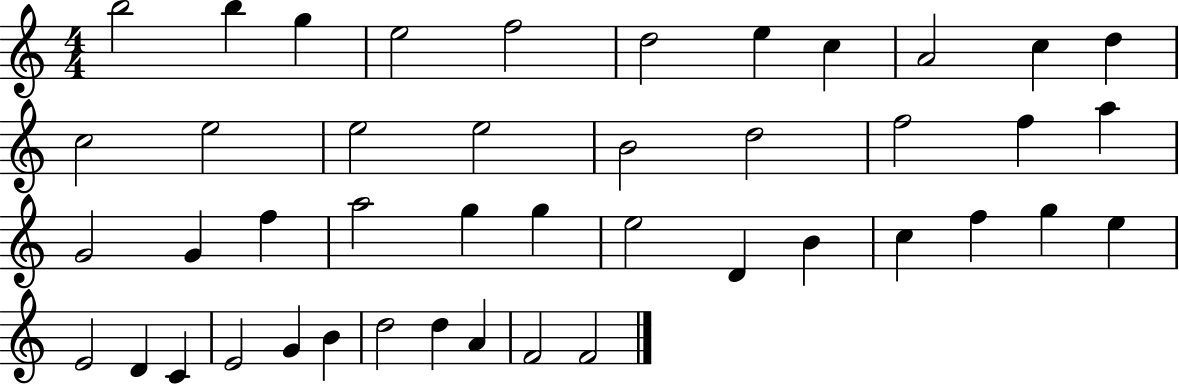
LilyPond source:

{
  \clef treble
  \numericTimeSignature
  \time 4/4
  \key c \major
  b''2 b''4 g''4 | e''2 f''2 | d''2 e''4 c''4 | a'2 c''4 d''4 | \break c''2 e''2 | e''2 e''2 | b'2 d''2 | f''2 f''4 a''4 | \break g'2 g'4 f''4 | a''2 g''4 g''4 | e''2 d'4 b'4 | c''4 f''4 g''4 e''4 | \break e'2 d'4 c'4 | e'2 g'4 b'4 | d''2 d''4 a'4 | f'2 f'2 | \break \bar "|."
}